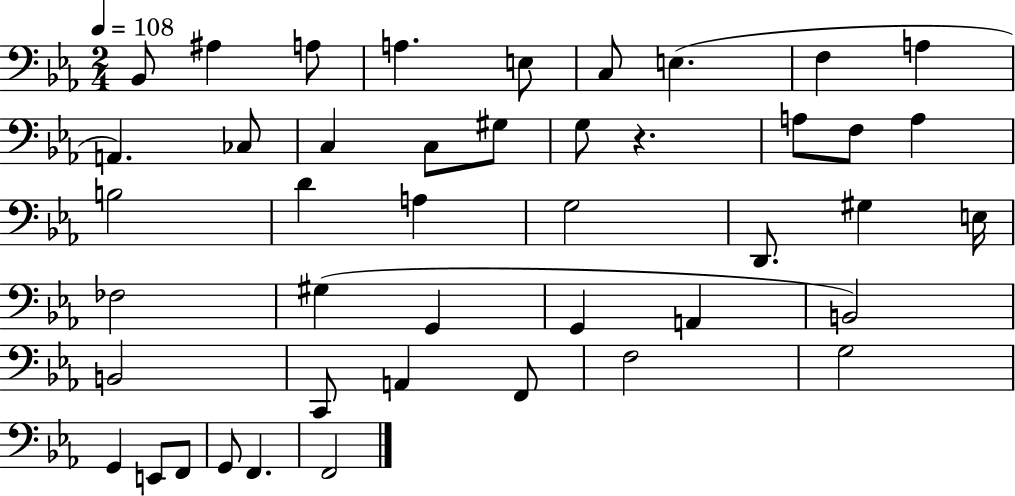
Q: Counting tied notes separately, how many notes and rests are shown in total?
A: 44